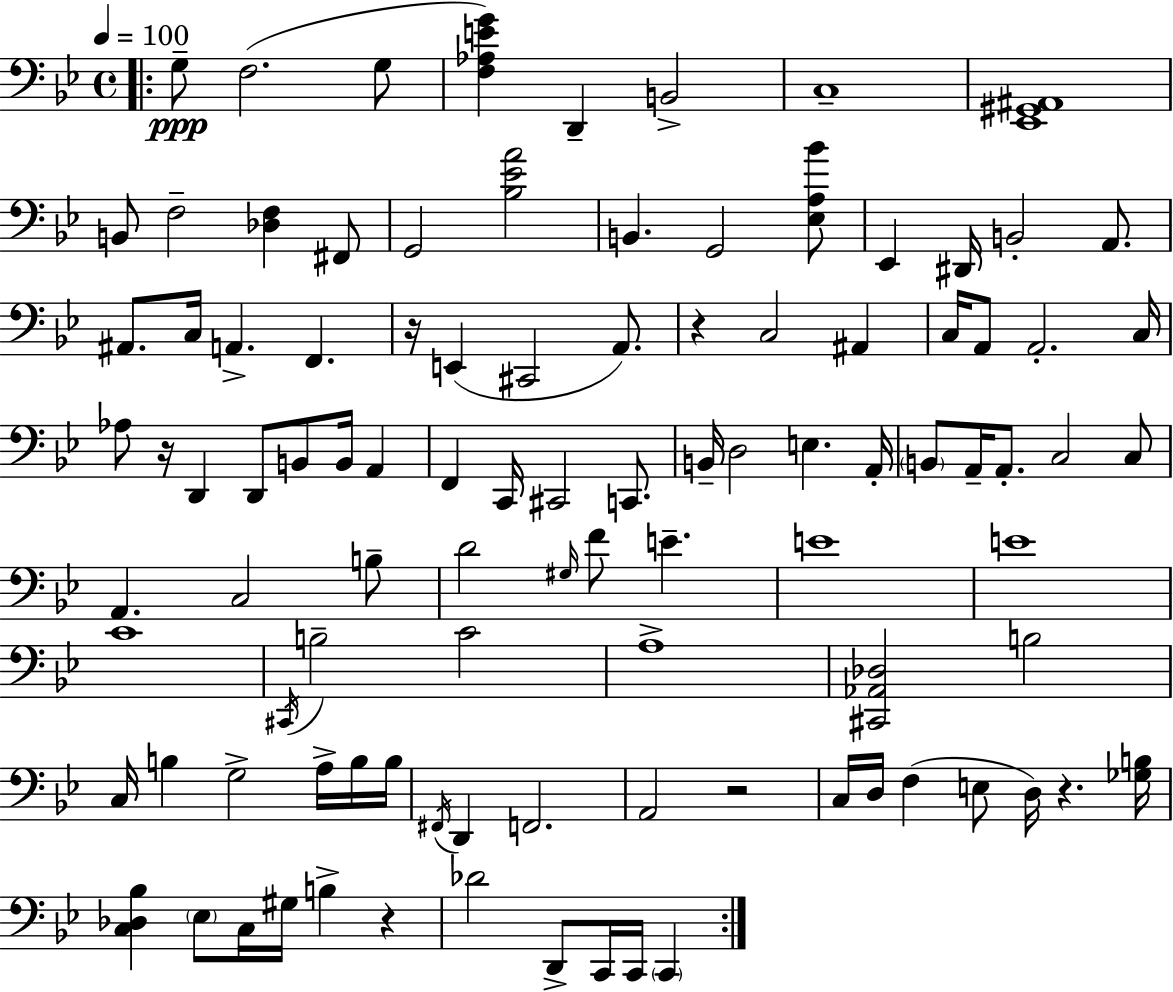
X:1
T:
M:C
L:1/8
Q:1/4=100
K:Bb clef=bass
|: !ppp!!tenuto!G, (F,6 G, | [F,_A,=EG]2) !tenuto!D,,2 !accent!=B,,4 | !tenuto!C,8 | [E,,^G,,^A,,]8 |
=B,, !tenuto!F,4 [_D,F,]2 ^F,, | G,,4 [B,EA]4 | =B,,3 G,,4 [E,A,_B] | E,,2 ^D,,/2 .=B,,4 A,,3/2 |
^A,,3/2 C,/2 !accent!=A,,3 F,,3 | z/2 (=E,,2 ^C,,4 A,,3/2) | z2 C,4 ^A,,2 | C,/2 A,, .A,,6 C,/2 |
_A, z/2 D,,2 D,, =B,, =B,,/2 =A,,2 | F,,2 C,,/2 ^C,,4 =C,,3/2 | !tenuto!=B,,/2 D,4 =E,3 .A,,/2 | =B,, !tenuto!A,,/2 .A,,3/2 C,4 C, |
A,,3 C,4 !tenuto!=B, | D4 {^G,/2} F !tenuto!=E3 | =E8 | =E8 |
C8 | {/^C,,/2} !tenuto!=B,4 =C4 | !accent!A,8 | [^C,,_A,,_D,]4 =B,4 |
C,/2 =B,2 !accent!G,4 !accent!A,/2 =B,/2 =B,/2 | {/^F,,/2} D,,2 =F,,6 | A,,4 z4 | C,/2 D,/2 (F,2 =E, D,/2) z3 [_G,=B,]/2 |
[C,_D,B,]2 E, C,/2 ^G,/2 !accent!=B,2 z2 | _D4 !accent!=D,, C,,/2 C,,/2 C,,2 :|